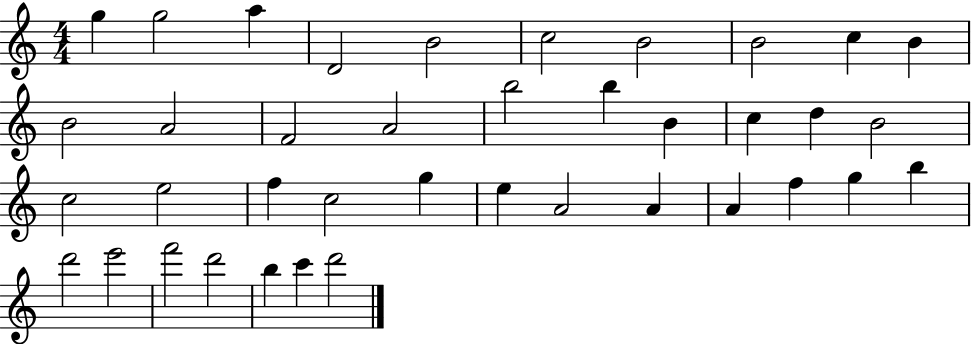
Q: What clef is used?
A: treble